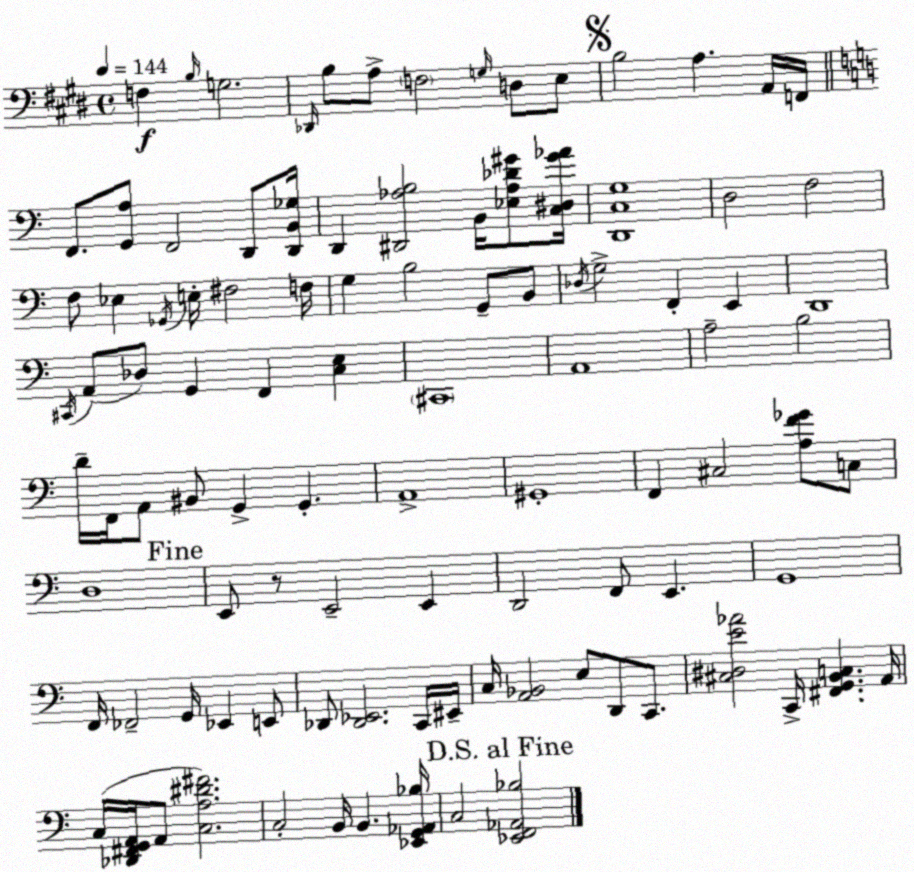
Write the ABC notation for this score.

X:1
T:
M:C
L:1/8
Q:1/4=144
K:E clef=bass
!f!=F,2 {B,/2} =G,6 | {_D,,/2} B, !accent!A, =F,4 {=G,/2} =D, E, !segno!| B,4 A,3 A,,/2 =F,,/2 ||
K:C clef=bass
F,,3/2 [G,,A,] F,,4 D,, [D,,B,,_G,]/2 | D,,2 [^D,,_A,B,]4 B,,/2 [_E,_A,_D^G] [C,^D,^G_A]/2 | [D,,C,G,]8 | D,4 F,4 |
F, _E,2 {/_G,,/2} .=E,/2 ^F,4 =F,/2 | G,2 B,4 !tenuto!G,, B,, | {/_D,/2} !accent!G,4 .F,,2 E,,2 | D,,8 |
{/^C,,/2} (A,, _D,) G,,2 F,,2 [=C,E,]2 | ^C,,8 | A,,8 | !tenuto!A,4 B,4 |
!tenuto!D/2 F,,/2 A,, ^B,, !accent!G,,2 .G,,3 | !accent!A,,8 | .^G,,8 | F,,2 ^C,4 [A,F_G] =C, |
D,8 "^Fine"| E,, z !tenuto!E,,4 E,,2 | D,,4 F,, E,,3 | G,,8 |
F,,/2 !tenuto!_F,,4 G,,/2 _E,,2 =E,, | _D,, [_D,,_E,,]6 C,,/2 !tenuto!^E,,/2 | C,/2 [A,,_B,,]4 E, D,, C,,3/2 | [^C,^D,E_A]4 !accent!=C,,/2 [^F,,G,,B,,=C,]3 =A,,/2 |
(C,/2 [_D,,^F,,G,,A,,]/2 A,, [C,A,^D^F]6) | .C,4 B,,/2 B,,3 [_E,,G,,_A,,_B,]/2 | C,4 [_E,,F,,_A,,_B,]4 "^D.S. al Fine"|]